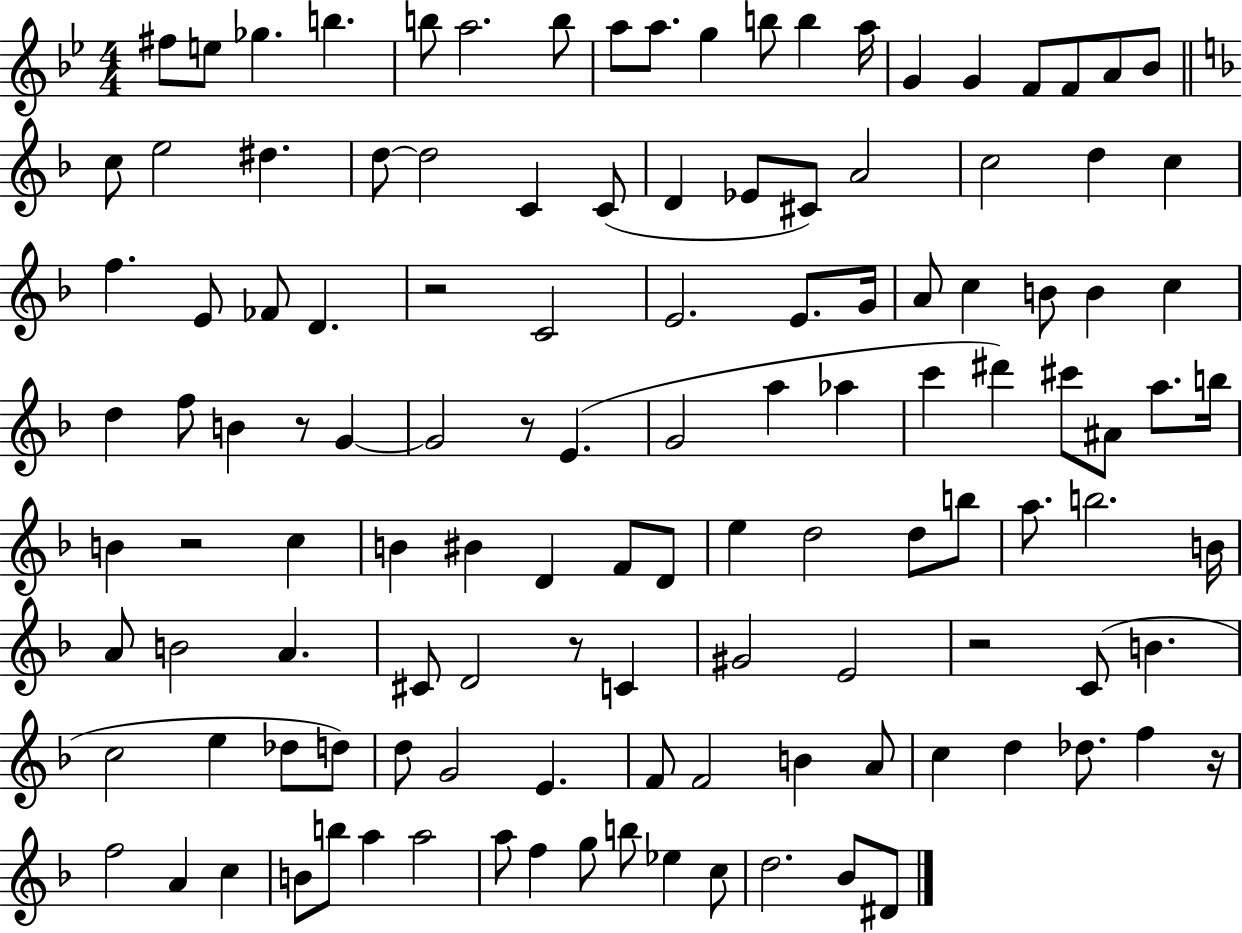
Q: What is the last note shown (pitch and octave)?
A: D#4